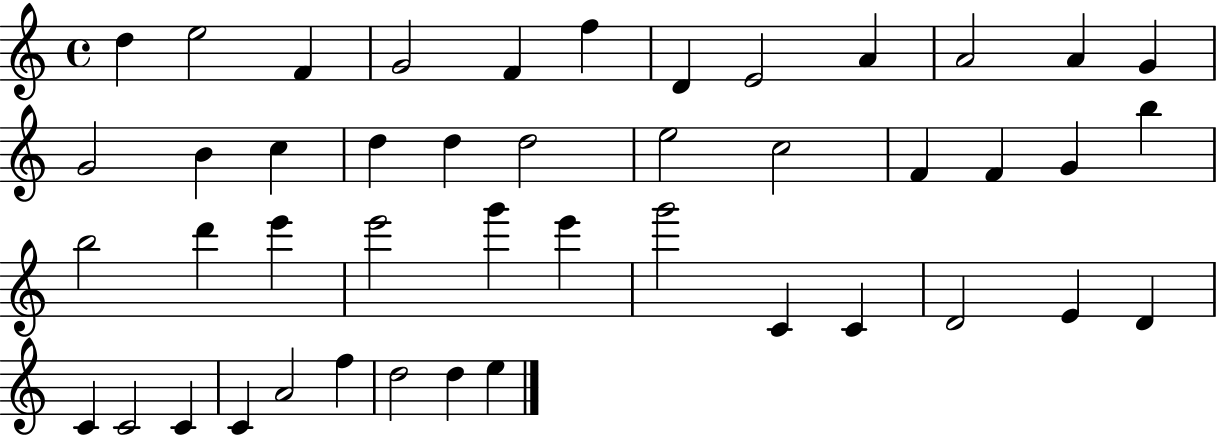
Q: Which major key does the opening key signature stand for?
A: C major